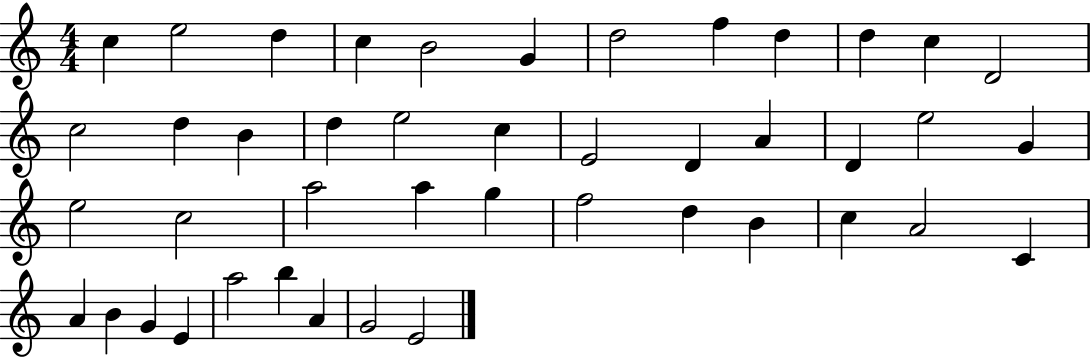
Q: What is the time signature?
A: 4/4